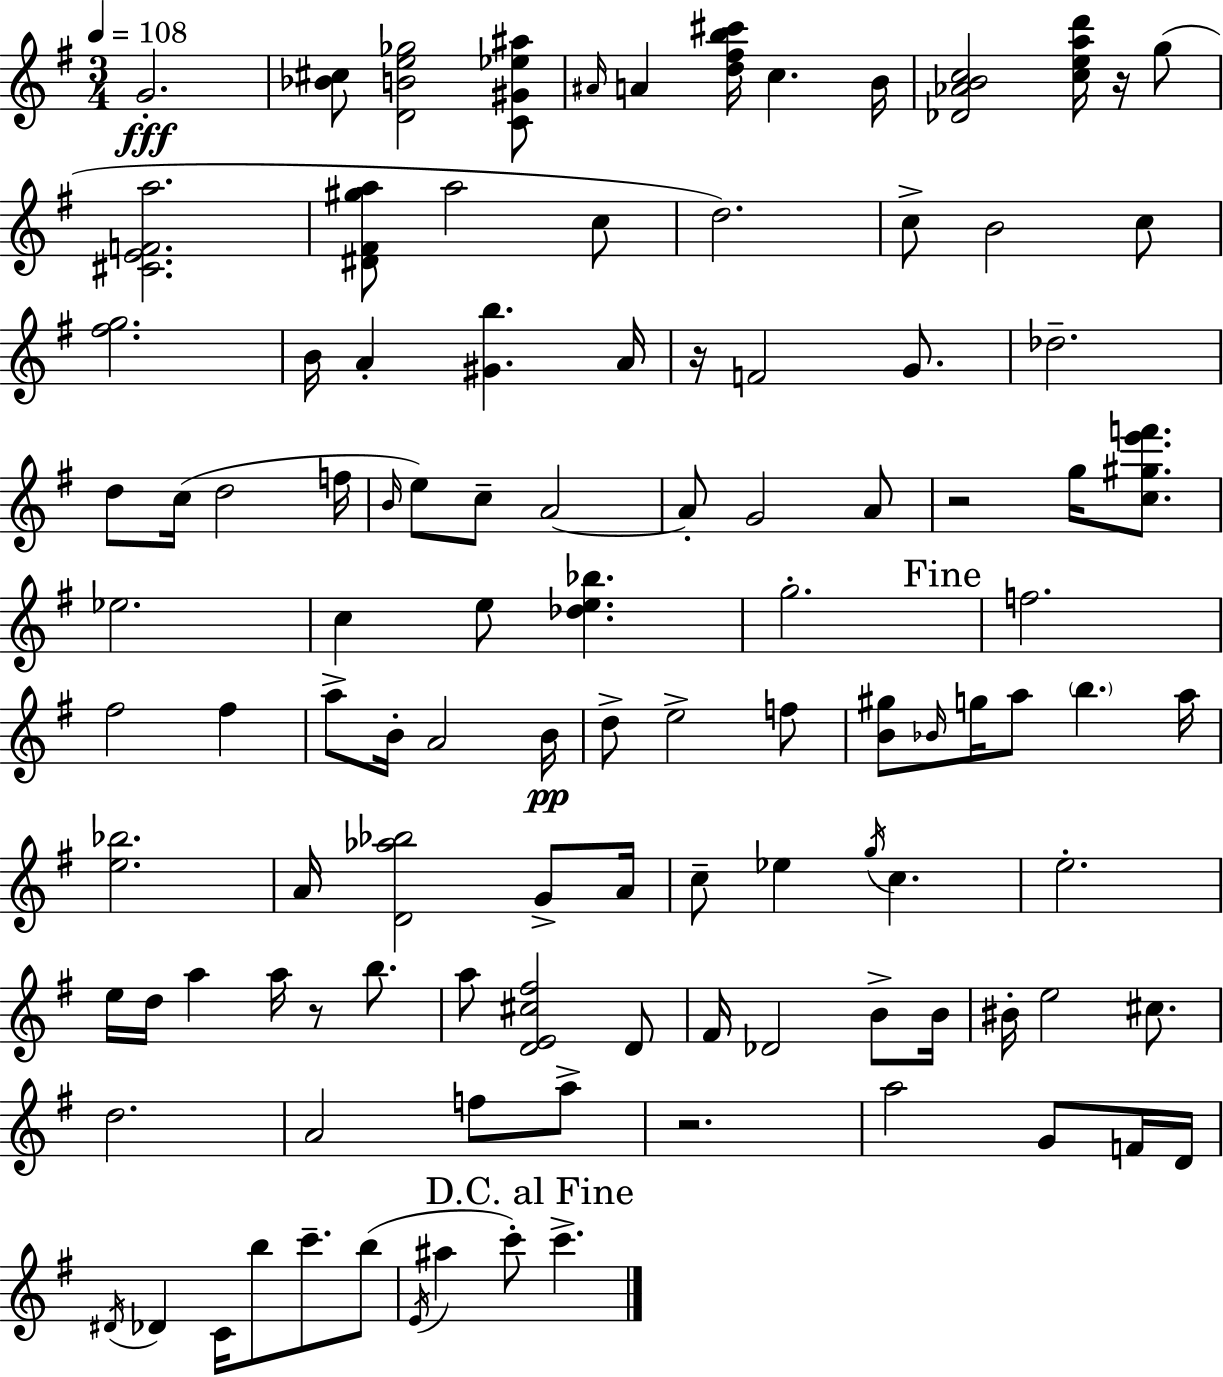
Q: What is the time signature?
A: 3/4